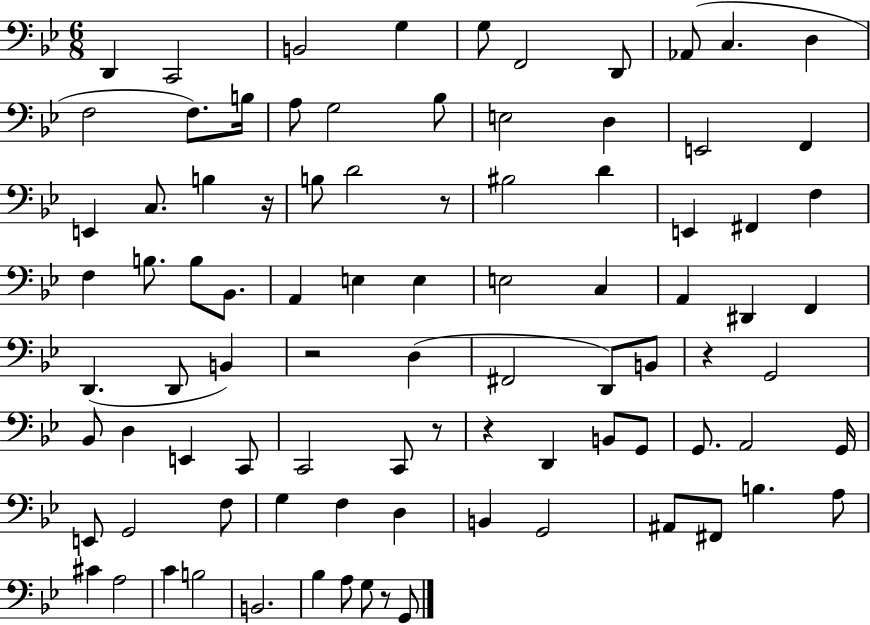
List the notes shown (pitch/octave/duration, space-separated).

D2/q C2/h B2/h G3/q G3/e F2/h D2/e Ab2/e C3/q. D3/q F3/h F3/e. B3/s A3/e G3/h Bb3/e E3/h D3/q E2/h F2/q E2/q C3/e. B3/q R/s B3/e D4/h R/e B#3/h D4/q E2/q F#2/q F3/q F3/q B3/e. B3/e Bb2/e. A2/q E3/q E3/q E3/h C3/q A2/q D#2/q F2/q D2/q. D2/e B2/q R/h D3/q F#2/h D2/e B2/e R/q G2/h Bb2/e D3/q E2/q C2/e C2/h C2/e R/e R/q D2/q B2/e G2/e G2/e. A2/h G2/s E2/e G2/h F3/e G3/q F3/q D3/q B2/q G2/h A#2/e F#2/e B3/q. A3/e C#4/q A3/h C4/q B3/h B2/h. Bb3/q A3/e G3/e R/e G2/e